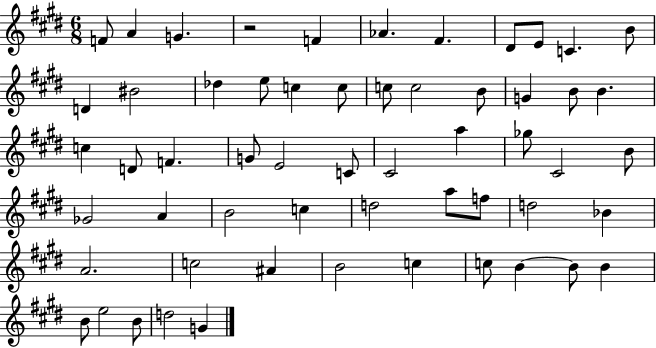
{
  \clef treble
  \numericTimeSignature
  \time 6/8
  \key e \major
  f'8 a'4 g'4. | r2 f'4 | aes'4. fis'4. | dis'8 e'8 c'4. b'8 | \break d'4 bis'2 | des''4 e''8 c''4 c''8 | c''8 c''2 b'8 | g'4 b'8 b'4. | \break c''4 d'8 f'4. | g'8 e'2 c'8 | cis'2 a''4 | ges''8 cis'2 b'8 | \break ges'2 a'4 | b'2 c''4 | d''2 a''8 f''8 | d''2 bes'4 | \break a'2. | c''2 ais'4 | b'2 c''4 | c''8 b'4~ b'8 b'4 | \break b'8 e''2 b'8 | d''2 g'4 | \bar "|."
}